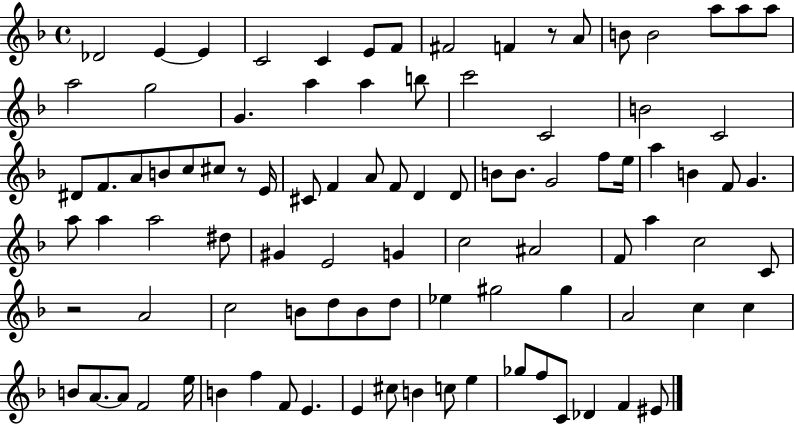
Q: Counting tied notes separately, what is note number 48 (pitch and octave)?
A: A5